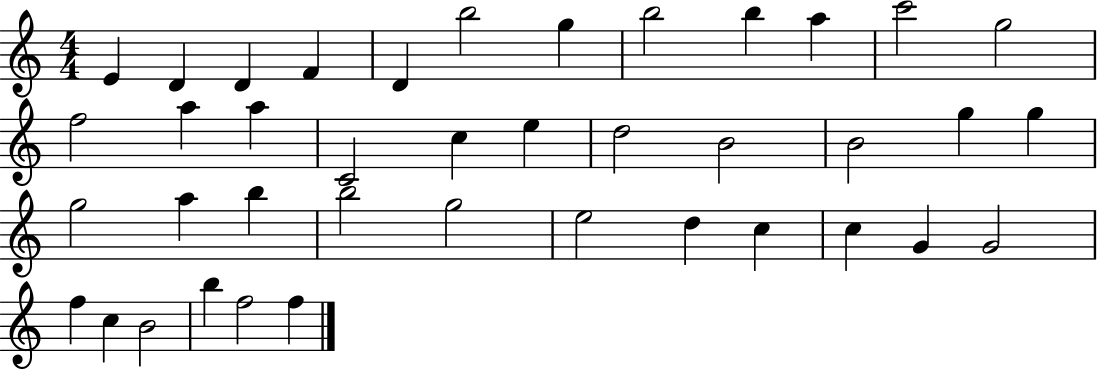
{
  \clef treble
  \numericTimeSignature
  \time 4/4
  \key c \major
  e'4 d'4 d'4 f'4 | d'4 b''2 g''4 | b''2 b''4 a''4 | c'''2 g''2 | \break f''2 a''4 a''4 | c'2 c''4 e''4 | d''2 b'2 | b'2 g''4 g''4 | \break g''2 a''4 b''4 | b''2 g''2 | e''2 d''4 c''4 | c''4 g'4 g'2 | \break f''4 c''4 b'2 | b''4 f''2 f''4 | \bar "|."
}